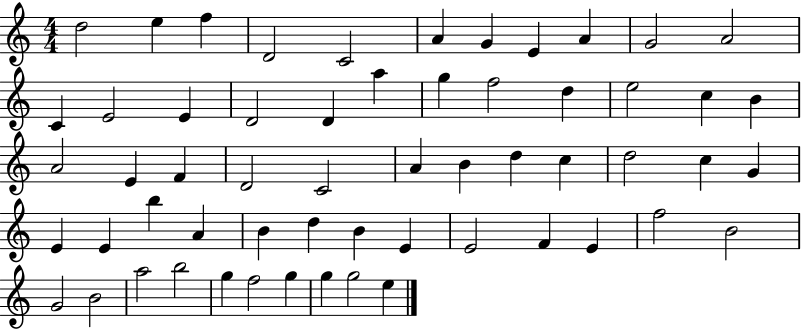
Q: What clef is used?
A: treble